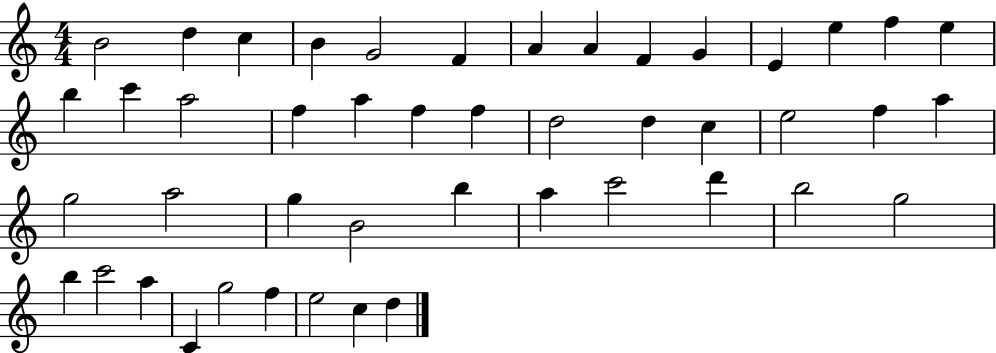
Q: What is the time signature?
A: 4/4